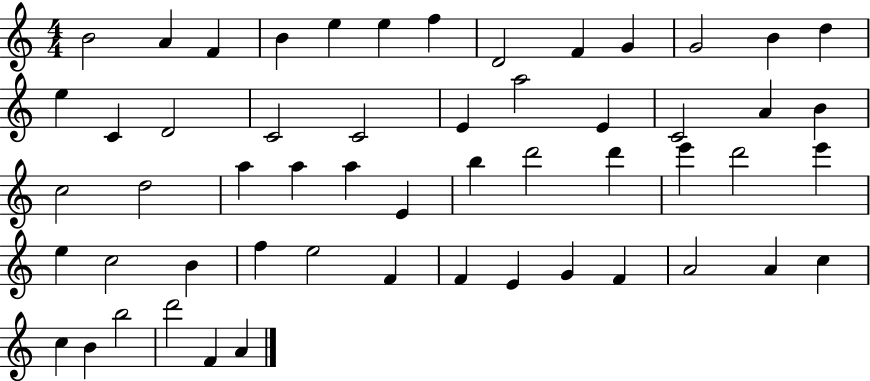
X:1
T:
M:4/4
L:1/8
K:C
B4 A2 F2 | B2 e2 e2 f2 | D4 F2 G2 | G4 B2 d2 |
e2 C2 D4 | C4 C4 | E2 a4 E2 | C4 A2 B2 |
c4 d4 | a2 a2 a2 E2 | b2 d'4 d'2 | e'2 d'4 e'2 |
e2 c4 B2 | f2 e4 F2 | F2 E2 G2 F2 | A4 A2 c2 |
c2 B2 b4 | d'4 F2 A2 |]